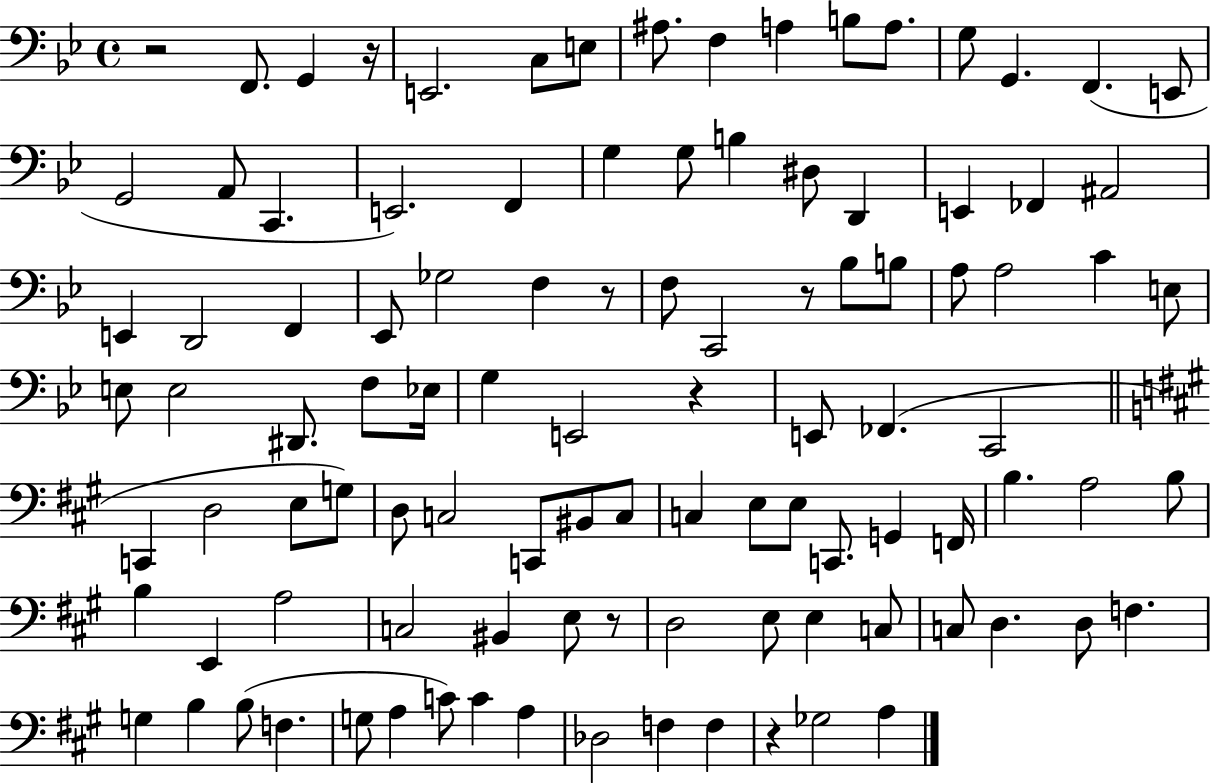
X:1
T:
M:C
L:1/8
K:Bb clef=bass
z4 F,,3/2 G,,2 z/2 | =E,,6 C, =E, | ^A,3/2 F,2 =A,2 =B, =A,3/2 | G, G,,3 (F,,3 =E,, |
G,,4 A,, C,,3 | =E,,6) F,,2 | G,2 G, =B,2 ^D, =D,,2 | =E,,2 _F,,2 ^A,,4 |
=E,,2 D,,4 F,,2 | E,, _G,4 F,2 z | F, C,,4 z B, =B, | A, A,4 C2 =E, |
=E, =E,4 ^D,,3/2 F, _E,/2 | G,2 =E,,4 z2 | =E,, (_F,,3 C,,4 ||
K:A clef=bass
=C,,2 D,4 E, =G,) | D, =C,4 =C,, ^B,, =C, | =C,2 E, E, =C,,3/2 =G,,2 =F,,/2 | B,3 A,4 B, |
B,2 E,,2 A,4 | =C,4 ^B,,2 E, z | D,4 E, E,2 =C, | =C, D,3 D, =F,3 |
=G,2 B,2 (B, =F,3 | =G, A,2 =C) =C2 A,2 | _D,4 =F,2 =F,2 | z2 _G,4 A,2 |]